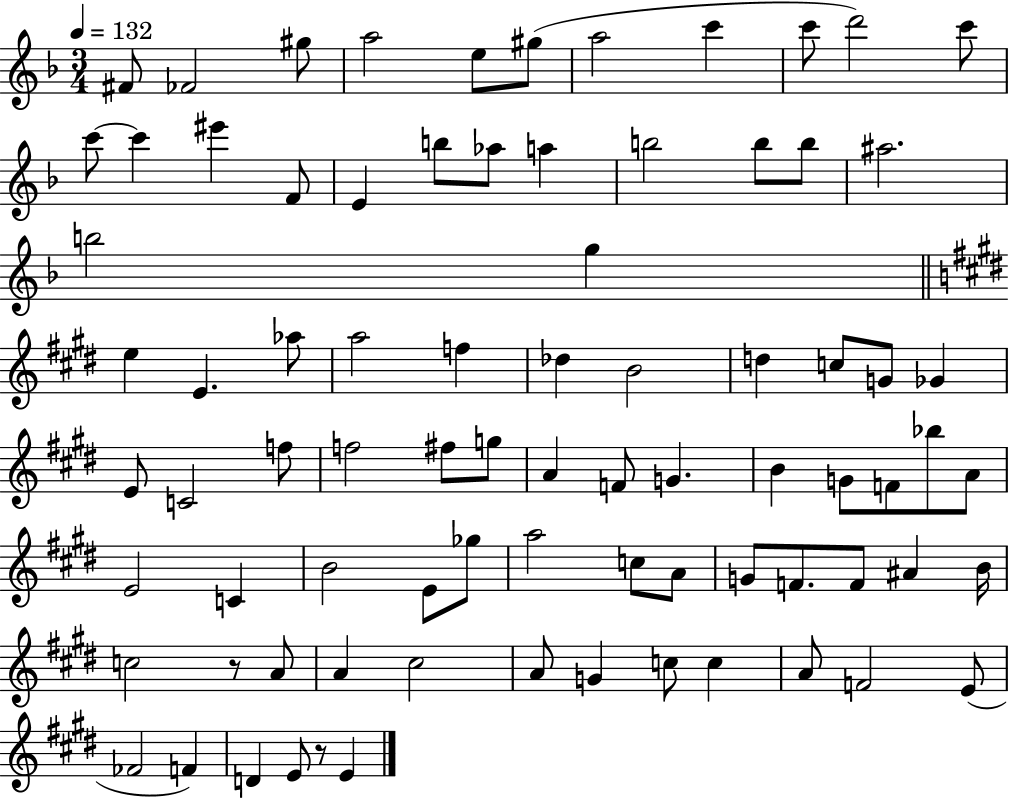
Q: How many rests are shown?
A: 2